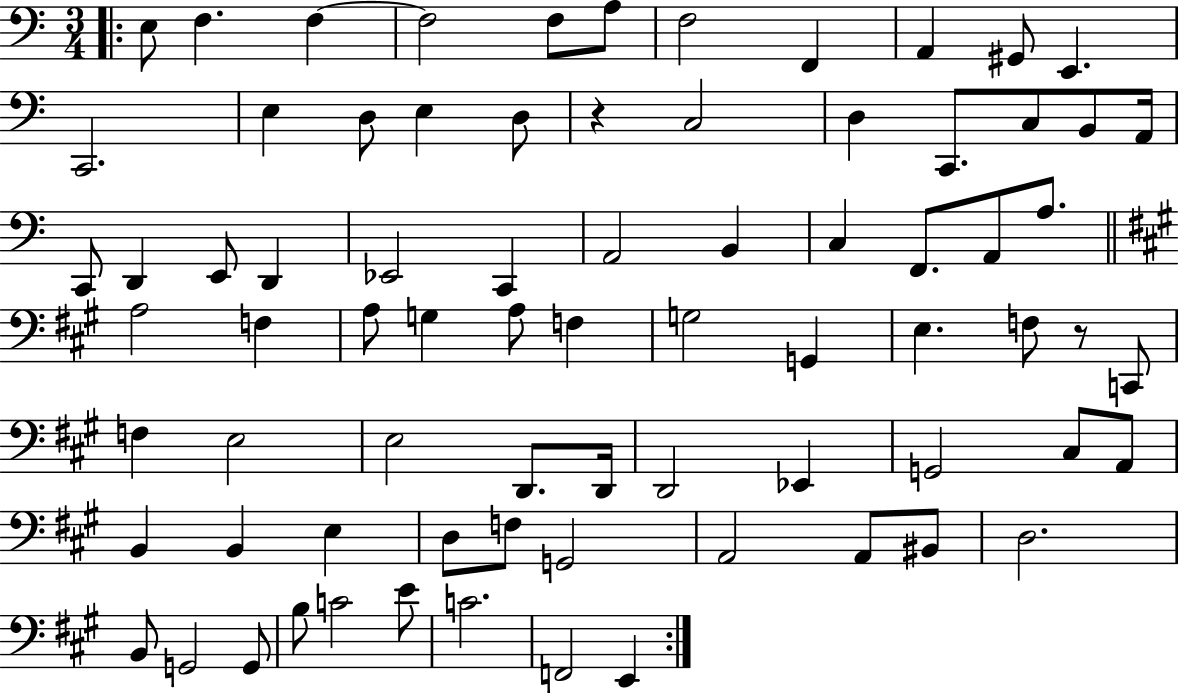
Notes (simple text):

E3/e F3/q. F3/q F3/h F3/e A3/e F3/h F2/q A2/q G#2/e E2/q. C2/h. E3/q D3/e E3/q D3/e R/q C3/h D3/q C2/e. C3/e B2/e A2/s C2/e D2/q E2/e D2/q Eb2/h C2/q A2/h B2/q C3/q F2/e. A2/e A3/e. A3/h F3/q A3/e G3/q A3/e F3/q G3/h G2/q E3/q. F3/e R/e C2/e F3/q E3/h E3/h D2/e. D2/s D2/h Eb2/q G2/h C#3/e A2/e B2/q B2/q E3/q D3/e F3/e G2/h A2/h A2/e B#2/e D3/h. B2/e G2/h G2/e B3/e C4/h E4/e C4/h. F2/h E2/q